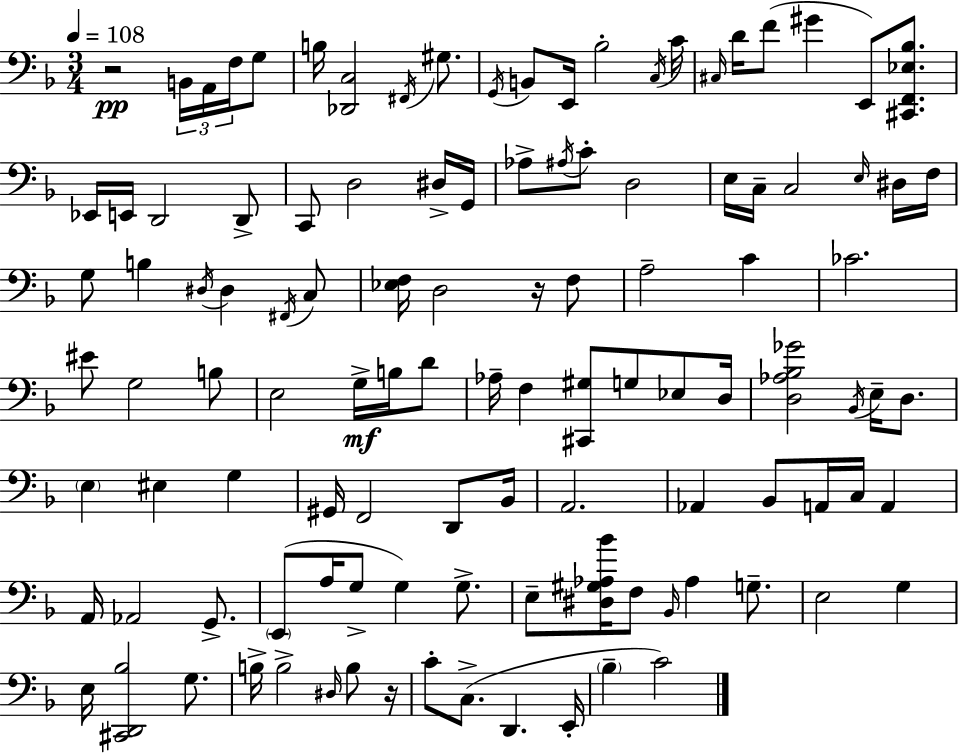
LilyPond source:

{
  \clef bass
  \numericTimeSignature
  \time 3/4
  \key d \minor
  \tempo 4 = 108
  r2\pp \tuplet 3/2 { b,16 a,16 f16 } g8 | b16 <des, c>2 \acciaccatura { fis,16 } gis8. | \acciaccatura { g,16 } b,8 e,16 bes2-. \acciaccatura { c16 } c'16 | \grace { cis16 } d'16 f'8( gis'4 e,8) <cis, f, ees bes>8. | \break ees,16 e,16 d,2 d,8-> | c,8 d2 dis16-> g,16 | aes8-> \acciaccatura { ais16 } c'8-. d2 | e16 c16-- c2 \grace { e16 } dis16 f16 | \break g8 b4 \acciaccatura { dis16 } dis4 \acciaccatura { fis,16 } c8 | <ees f>16 d2 r16 f8 | a2-- c'4 | ces'2. | \break eis'8 g2 b8 | e2 g16->\mf b16 d'8 | aes16-- f4 <cis, gis>8 g8 ees8 d16 | <d aes bes ges'>2 \acciaccatura { bes,16 } e16-- d8. | \break \parenthesize e4 eis4 g4 | gis,16 f,2 d,8 bes,16 | a,2. | aes,4 bes,8 a,16 c16 a,4 | \break a,16 aes,2 g,8.-> | \parenthesize e,8( a16 g8-> g4) g8.-> | e8-- <dis gis aes bes'>16 f8 \grace { bes,16 } aes4 g8.-- | e2 g4 | \break e16 <cis, d, bes>2 g8. | b16-> b2-> \grace { dis16 } b8 r16 | c'8-. c8.->( d,4. e,16-. | \parenthesize bes4-- c'2) | \break \bar "|."
}